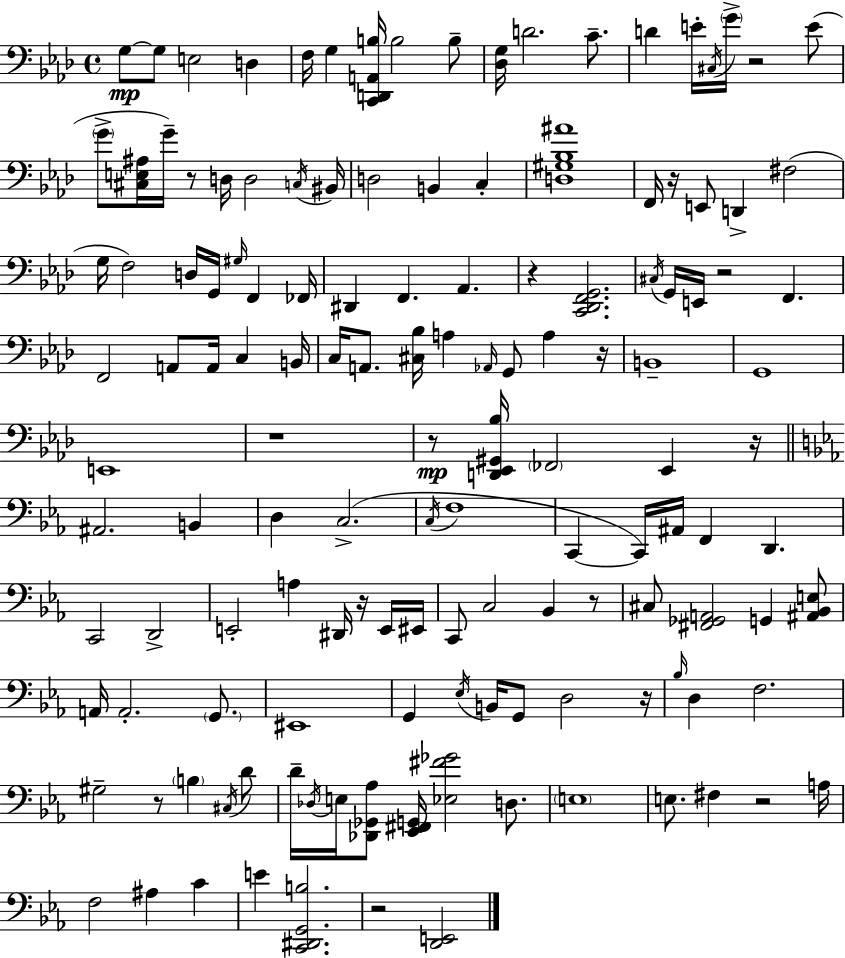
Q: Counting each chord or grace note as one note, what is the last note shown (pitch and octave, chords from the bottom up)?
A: [D2,E2]